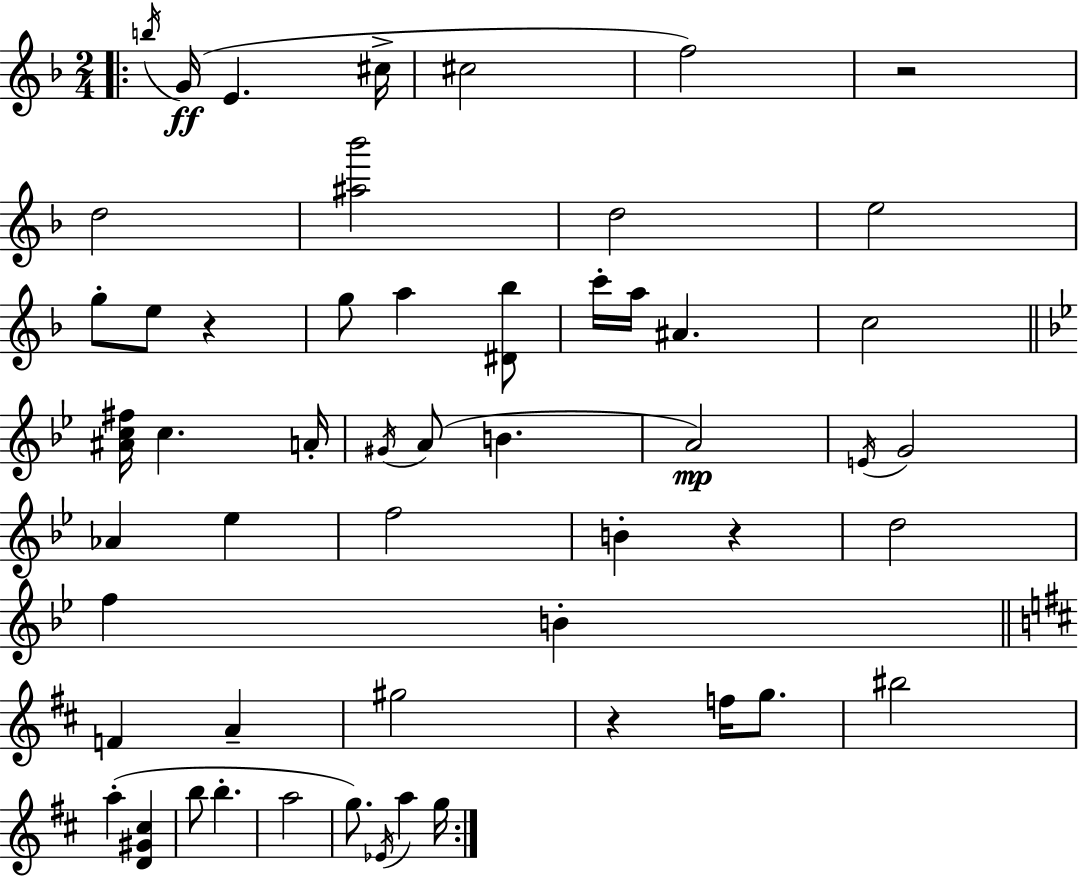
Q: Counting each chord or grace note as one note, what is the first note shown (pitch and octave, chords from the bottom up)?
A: B5